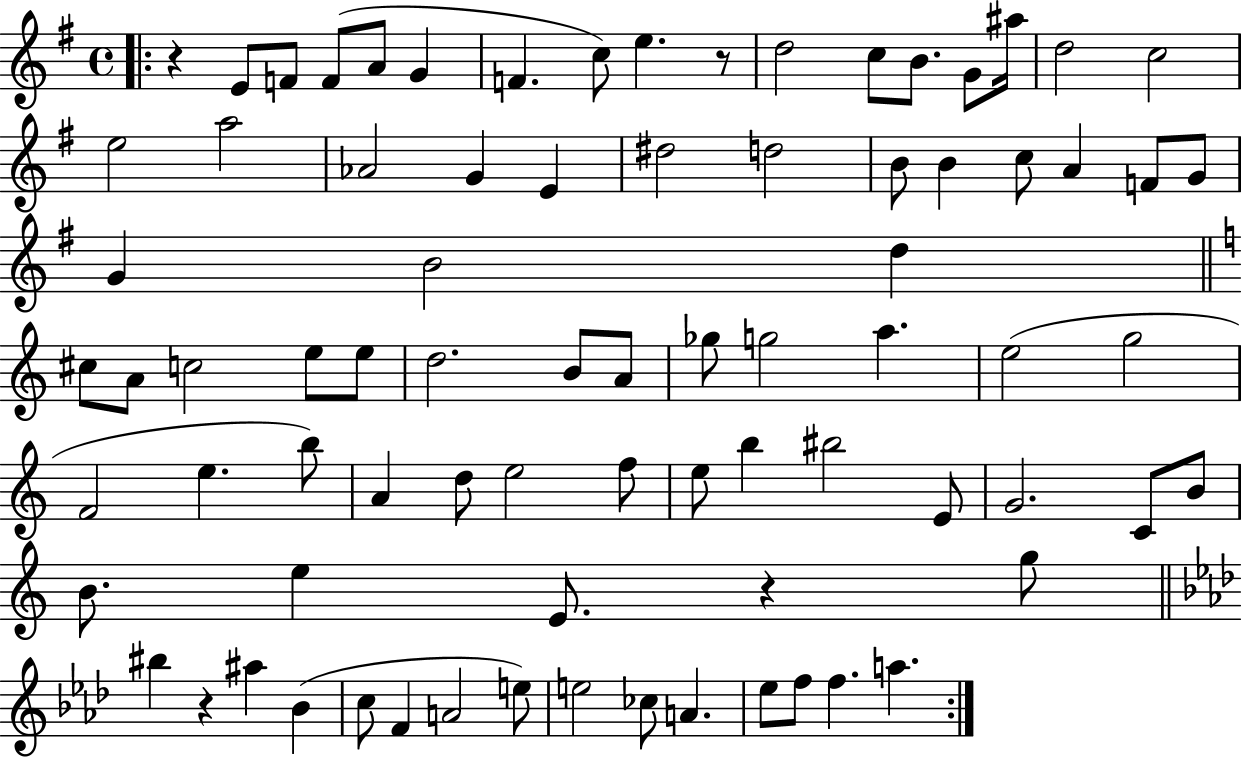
R/q E4/e F4/e F4/e A4/e G4/q F4/q. C5/e E5/q. R/e D5/h C5/e B4/e. G4/e A#5/s D5/h C5/h E5/h A5/h Ab4/h G4/q E4/q D#5/h D5/h B4/e B4/q C5/e A4/q F4/e G4/e G4/q B4/h D5/q C#5/e A4/e C5/h E5/e E5/e D5/h. B4/e A4/e Gb5/e G5/h A5/q. E5/h G5/h F4/h E5/q. B5/e A4/q D5/e E5/h F5/e E5/e B5/q B#5/h E4/e G4/h. C4/e B4/e B4/e. E5/q E4/e. R/q G5/e B#5/q R/q A#5/q Bb4/q C5/e F4/q A4/h E5/e E5/h Cb5/e A4/q. Eb5/e F5/e F5/q. A5/q.